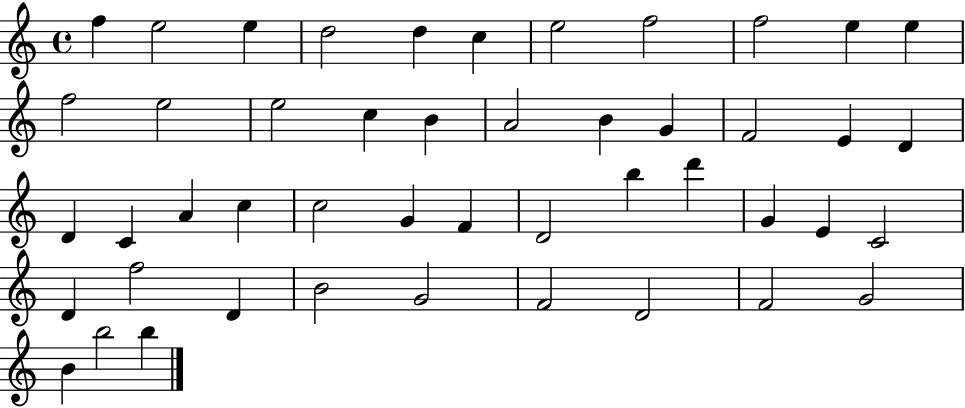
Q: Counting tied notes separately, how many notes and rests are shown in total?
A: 47